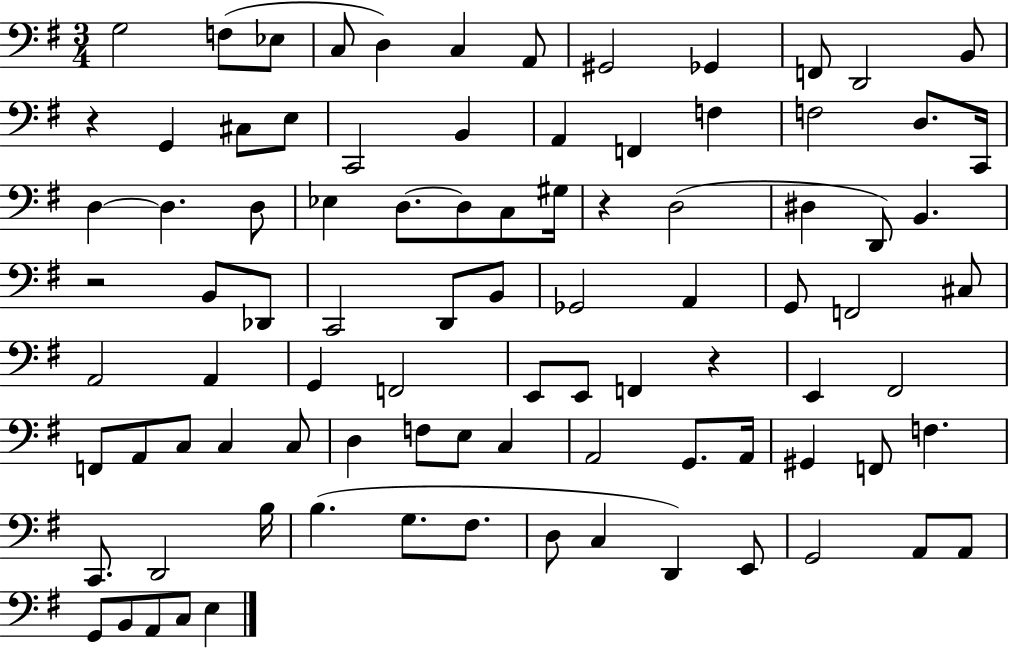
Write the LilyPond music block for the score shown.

{
  \clef bass
  \numericTimeSignature
  \time 3/4
  \key g \major
  g2 f8( ees8 | c8 d4) c4 a,8 | gis,2 ges,4 | f,8 d,2 b,8 | \break r4 g,4 cis8 e8 | c,2 b,4 | a,4 f,4 f4 | f2 d8. c,16 | \break d4~ d4. d8 | ees4 d8.~ d8 c8 gis16 | r4 d2( | dis4 d,8) b,4. | \break r2 b,8 des,8 | c,2 d,8 b,8 | ges,2 a,4 | g,8 f,2 cis8 | \break a,2 a,4 | g,4 f,2 | e,8 e,8 f,4 r4 | e,4 fis,2 | \break f,8 a,8 c8 c4 c8 | d4 f8 e8 c4 | a,2 g,8. a,16 | gis,4 f,8 f4. | \break c,8. d,2 b16 | b4.( g8. fis8. | d8 c4 d,4) e,8 | g,2 a,8 a,8 | \break g,8 b,8 a,8 c8 e4 | \bar "|."
}